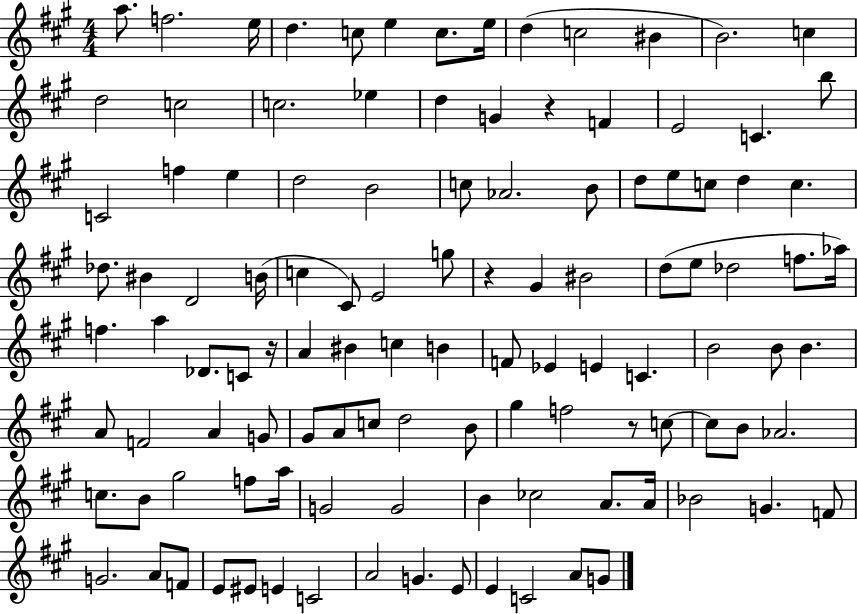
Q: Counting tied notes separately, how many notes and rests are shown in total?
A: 113